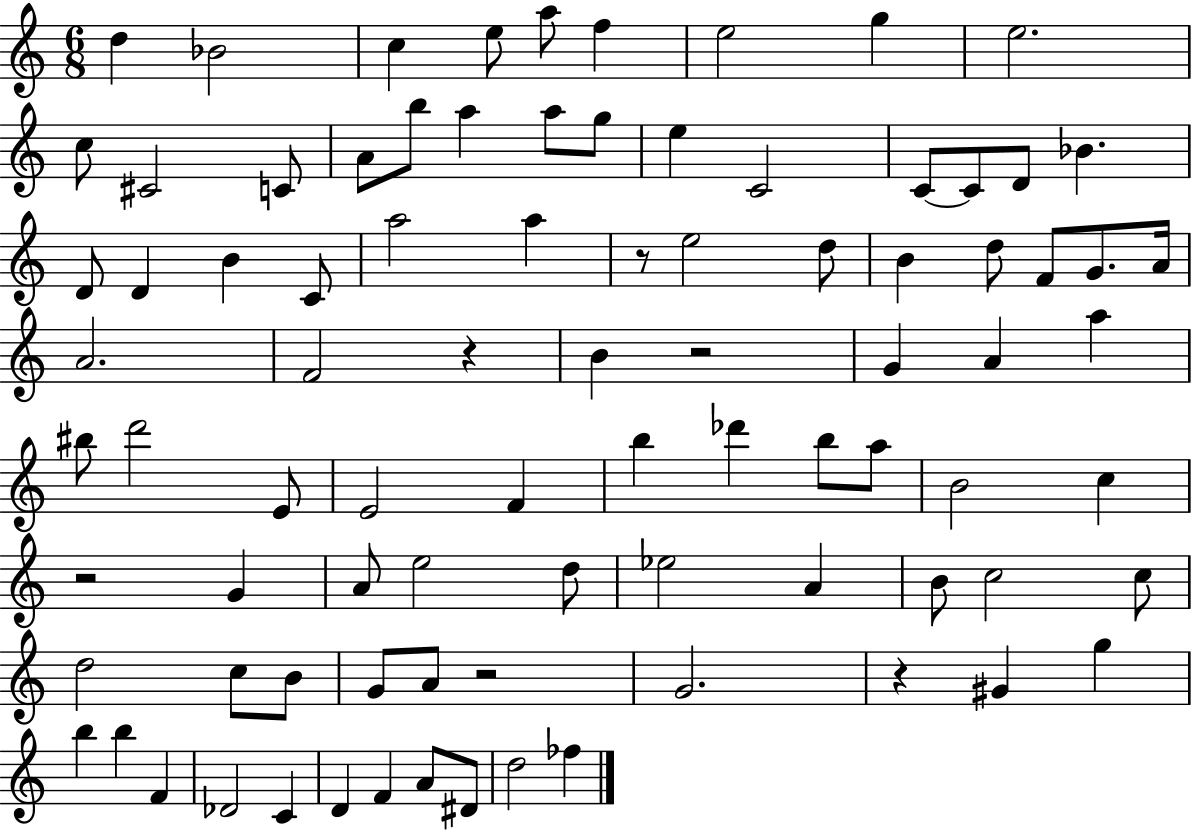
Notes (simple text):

D5/q Bb4/h C5/q E5/e A5/e F5/q E5/h G5/q E5/h. C5/e C#4/h C4/e A4/e B5/e A5/q A5/e G5/e E5/q C4/h C4/e C4/e D4/e Bb4/q. D4/e D4/q B4/q C4/e A5/h A5/q R/e E5/h D5/e B4/q D5/e F4/e G4/e. A4/s A4/h. F4/h R/q B4/q R/h G4/q A4/q A5/q B#5/e D6/h E4/e E4/h F4/q B5/q Db6/q B5/e A5/e B4/h C5/q R/h G4/q A4/e E5/h D5/e Eb5/h A4/q B4/e C5/h C5/e D5/h C5/e B4/e G4/e A4/e R/h G4/h. R/q G#4/q G5/q B5/q B5/q F4/q Db4/h C4/q D4/q F4/q A4/e D#4/e D5/h Fb5/q